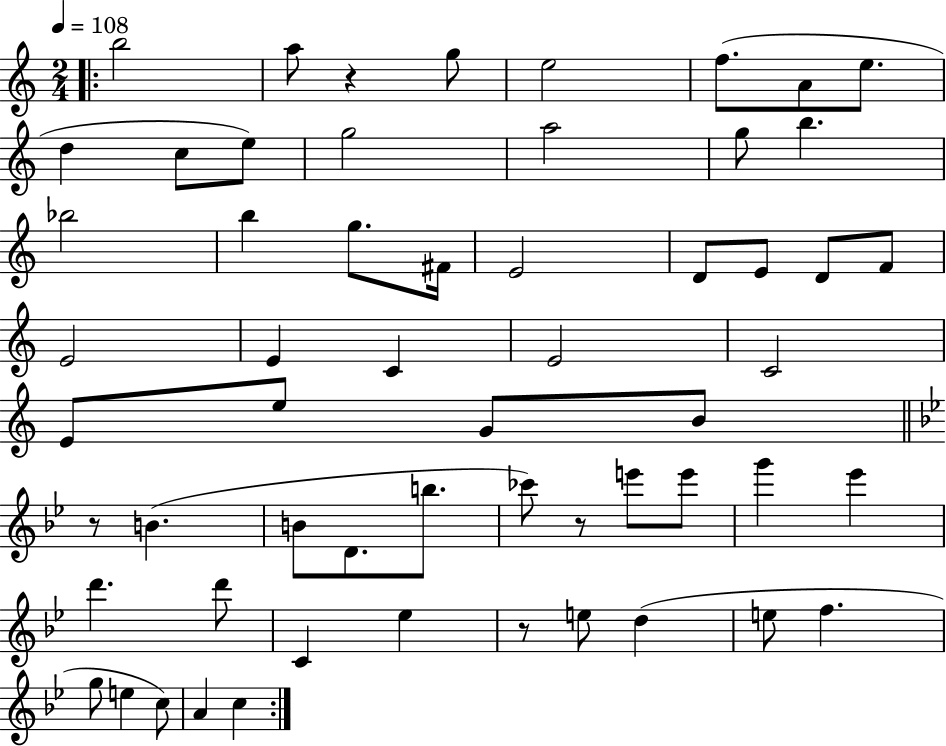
{
  \clef treble
  \numericTimeSignature
  \time 2/4
  \key c \major
  \tempo 4 = 108
  \repeat volta 2 { \bar ".|:" b''2 | a''8 r4 g''8 | e''2 | f''8.( a'8 e''8. | \break d''4 c''8 e''8) | g''2 | a''2 | g''8 b''4. | \break bes''2 | b''4 g''8. fis'16 | e'2 | d'8 e'8 d'8 f'8 | \break e'2 | e'4 c'4 | e'2 | c'2 | \break e'8 e''8 g'8 b'8 | \bar "||" \break \key bes \major r8 b'4.( | b'8 d'8. b''8. | ces'''8) r8 e'''8 e'''8 | g'''4 ees'''4 | \break d'''4. d'''8 | c'4 ees''4 | r8 e''8 d''4( | e''8 f''4. | \break g''8 e''4 c''8) | a'4 c''4 | }
}